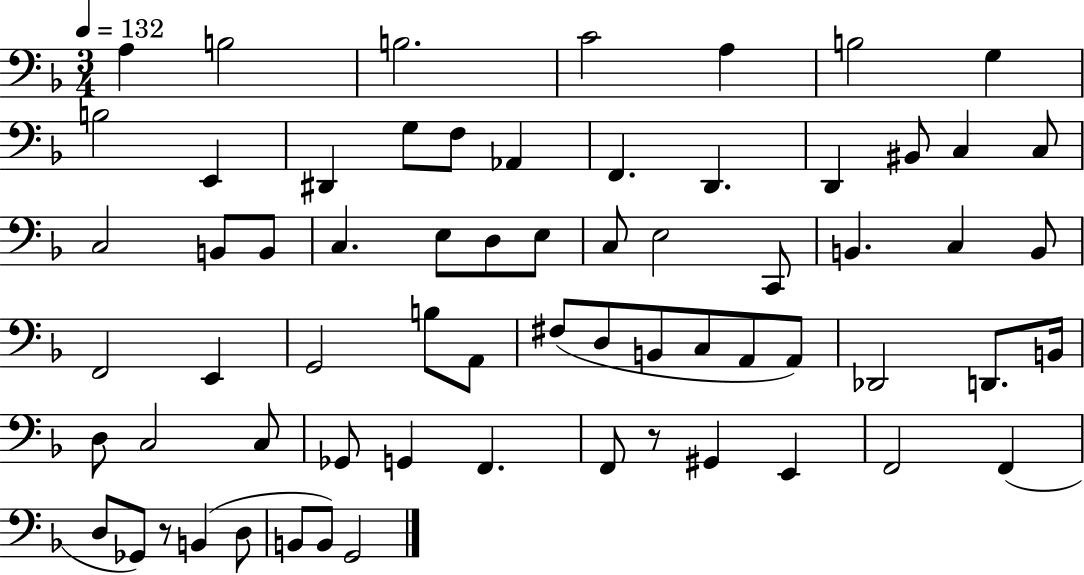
A3/q B3/h B3/h. C4/h A3/q B3/h G3/q B3/h E2/q D#2/q G3/e F3/e Ab2/q F2/q. D2/q. D2/q B#2/e C3/q C3/e C3/h B2/e B2/e C3/q. E3/e D3/e E3/e C3/e E3/h C2/e B2/q. C3/q B2/e F2/h E2/q G2/h B3/e A2/e F#3/e D3/e B2/e C3/e A2/e A2/e Db2/h D2/e. B2/s D3/e C3/h C3/e Gb2/e G2/q F2/q. F2/e R/e G#2/q E2/q F2/h F2/q D3/e Gb2/e R/e B2/q D3/e B2/e B2/e G2/h